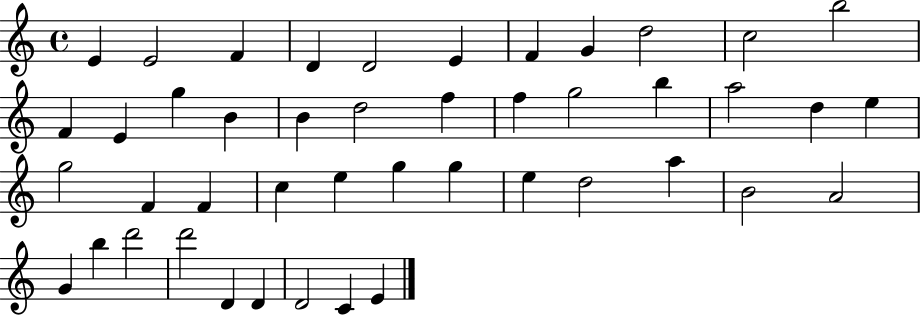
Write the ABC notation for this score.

X:1
T:
M:C
L:1/8
K:C
E2 E4 F2 | D2 D4 E2 | F2 G2 d4 | c4 b4 |
F2 E2 g2 B2 | B2 d4 f2 | f2 g4 b2 | a4 d2 e2 |
g4 F2 F2 | c2 e2 g2 g2 | e2 d4 a2 | B4 A4 |
G2 b2 d'4 | d'4 D2 D2 | D4 C2 E2 |]